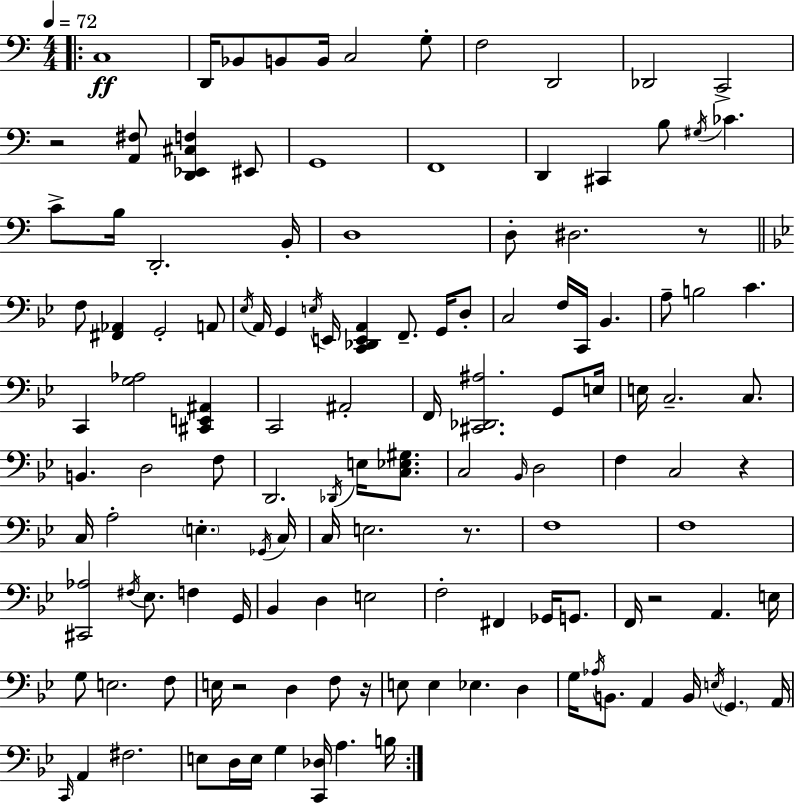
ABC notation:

X:1
T:
M:4/4
L:1/8
Q:1/4=72
K:C clef=bass
|: !ff!C,8 | D,,/2 _B,, =B,, =B,,/2 C,4 .G, | F,4 D,,4 | _D,,4 !accent!C,,4 |
z4 [A,,^F,] [D,,_E,,^C,=F,]2 ^E,, | G,,8 | F,,8 | D,,2 ^C,,2 B, {/^G,/2} _C3 |
!accent!C B,/2 .D,,6 .B,,/2 | D,8 | .D, ^D,6 z ||
K:Bb clef=bass
F, [^F,,_A,,]2 .G,,4 =A,, | {/E,/2} A,,/2 G,,2 {/=E,/2} =E,,/2 [C,,_D,,=E,,A,,]2 !tenuto!F,,3/2 G,,/2 .=D, | C,4 F,/2 C,,/2 B,,3 | !tenuto!A, =B,4 C3 |
C,,2 [G,_A,]4 [^C,,=E,,^A,,]2 | C,,4 .^A,,4 | F,,/2 [^C,,_D,,^A,]6 G,, =E,/2 | =E,/2 !tenuto!C,6 C,3/2 |
=B,,3 D,4 F, | D,,6 {/_D,,/2} =E,/2 [C,_E,^G,]3/2 | C,4 {B,,/2} D,4 | F,2 C,4 z2 |
C,/2 .A,4 .=E,3 {/_G,,/2} C,/2 | C,/2 =E,6 z3/2 | F,8 | F,8 |
[^C,,_A,]4 {/^F,/2} E,3/2 =F,2 G,,/2 | B,,2 D,2 =E,4 | .F,4 ^F,,2 _G,,/2 =G,,3/2 | F,,/2 z4 A,,3 =E,/2 |
G, =E,6 F, | =E,/2 z4 D,2 F, z/2 | =E, =E,2 _E,3 D,2 | G,/2 {/_A,/2} =B,,3/2 =A,,2 =B,,/2 {/=E,/2} G,,3 =A,,/2 |
{C,,/2} A,,2 ^F,6 | =E, D,/2 =E,/2 G,2 [C,,_D,]/2 A,3 =B,/2 :|